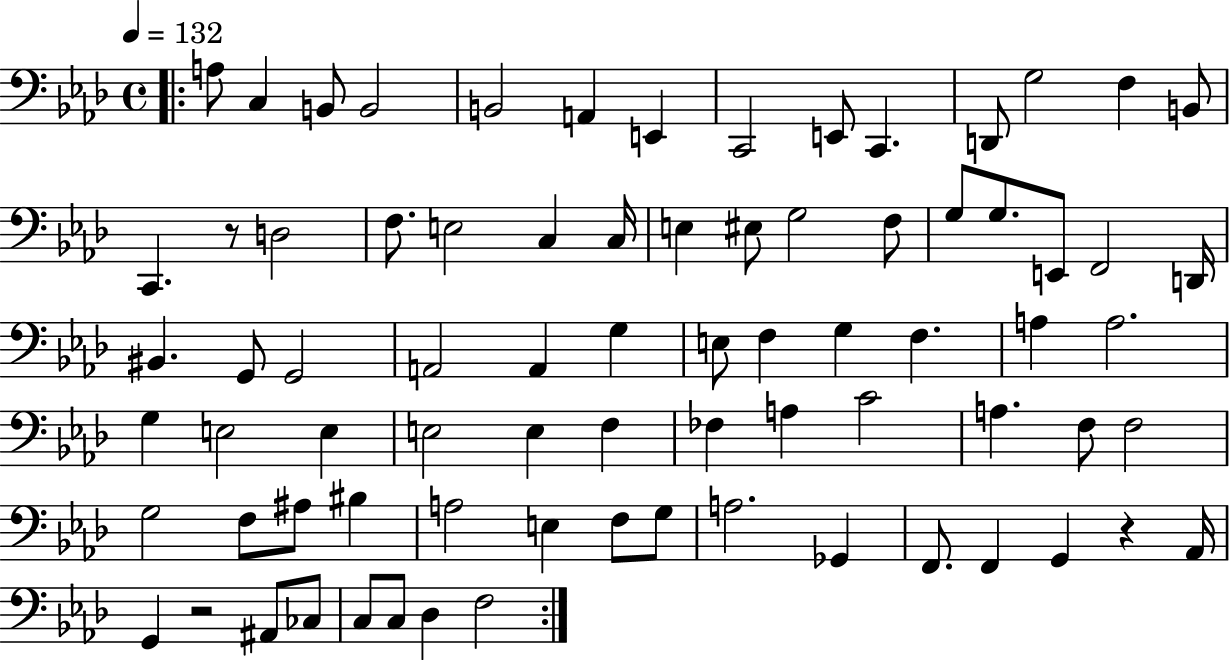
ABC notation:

X:1
T:
M:C
L:1/8
Q:1/4=132
K:Ab clef=bass
|: =A, C,2 =B,, =B,,4 | =B,,4 =A,,2 =E,,2 | C,,4 =E,, C,,3 | =D,, G,4 F,2 =B,, |
C,,3 z =D,4 | F,3/2 =E,4 C,2 C,/2 | =E,2 ^E, G,4 F, | G, G,3/2 =E,, F,,4 =D,,/2 |
^B,,3 G,, G,,4 | =A,,4 =A,,2 G,2 | =E, F,2 G,2 F,3 | =A,2 =A,6 |
G,2 =E,4 =E,2 | =E,4 =E,2 F,2 | _F,2 =A,2 C4 | =A,3 F, F,4 |
G,4 F, ^A, ^B,2 | =A,4 =E,2 F, G, | =A,6 _G,,2 | F,,3/2 F,,2 G,,2 z2 A,,/2 |
G,,2 z4 ^A,, _C, | C, C, D,2 F,4 :|